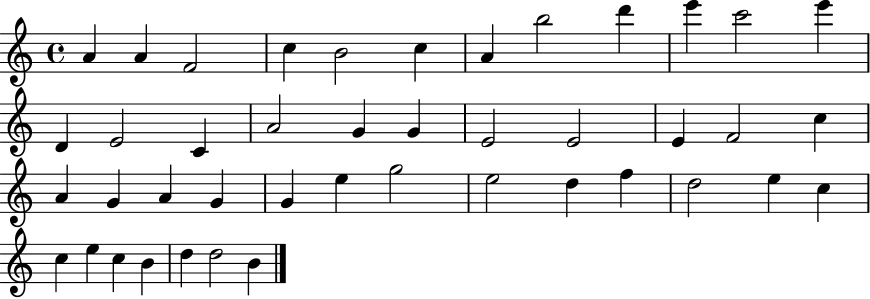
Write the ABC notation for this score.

X:1
T:
M:C
L:1/8
K:C
A2 A2 F4 | c2 B4 c2 | A2 b4 d'2 | e'2 c'4 e'2 |
D2 E4 C2 | A4 G2 G2 | E4 E4 | E2 F4 c2 |
A2 G2 A2 G2 | G2 e2 g4 | e4 d2 f2 | d4 e2 c2 |
c2 e2 c2 B2 | d2 d4 B2 |]